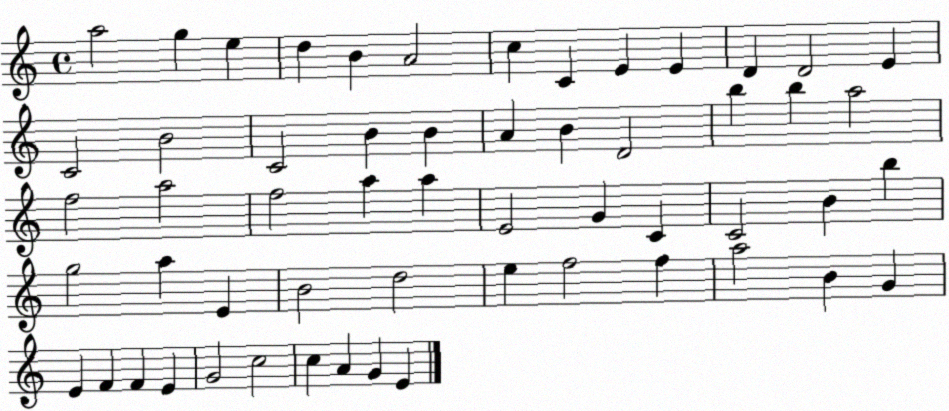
X:1
T:
M:C
L:1/8
K:C
a4 g2 e2 | d2 B2 A4 | c2 C2 E2 E2 | D2 D4 E2 |
C4 B4 | C4 B2 B2 | A2 B2 D4 | b2 b2 a4 |
f4 a4 | f4 a2 a2 | E4 G2 C2 | C4 B2 b2 |
g4 a2 E2 | B4 d4 | e2 f4 f2 | a4 B2 G2 |
E2 F2 F2 E2 | G4 c4 | c2 A2 G2 E2 |]